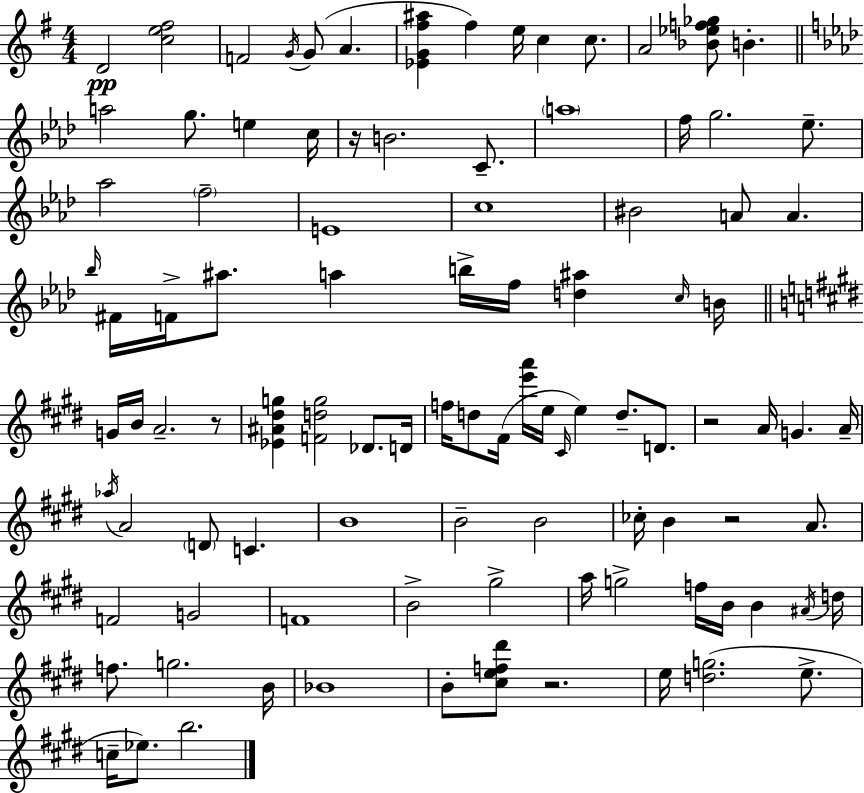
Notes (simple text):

D4/h [C5,E5,F#5]/h F4/h {G4/s} G4/e A4/q. [Eb4,G4,F#5,A#5]/q F#5/q E5/s C5/q C5/e. A4/h [Bb4,Eb5,F5,Gb5]/e B4/q. A5/h G5/e. E5/q C5/s R/s B4/h. C4/e. A5/w F5/s G5/h. Eb5/e. Ab5/h F5/h E4/w C5/w B#4/h A4/e A4/q. {Bb5/s} F#4/s F4/s A#5/e. A5/q B5/s F5/s [D5,A#5]/q {C5/s} B4/s G4/s B4/s A4/h. R/e [Eb4,A#4,D#5,G5]/q [F4,D5,G5]/h Db4/e. D4/s F5/s D5/e F#4/s [E6,A6]/s E5/s {C#4/s} E5/q D5/e. D4/e. R/h A4/s G4/q. A4/s {Ab5/s} A4/h D4/e C4/q. B4/w B4/h B4/h Cb5/s B4/q R/h A4/e. F4/h G4/h F4/w B4/h G#5/h A5/s G5/h F5/s B4/s B4/q {A#4/s} D5/s F5/e. G5/h. B4/s Bb4/w B4/e [C#5,E5,F5,D#6]/e R/h. E5/s [D5,G5]/h. E5/e. C5/s Eb5/e. B5/h.